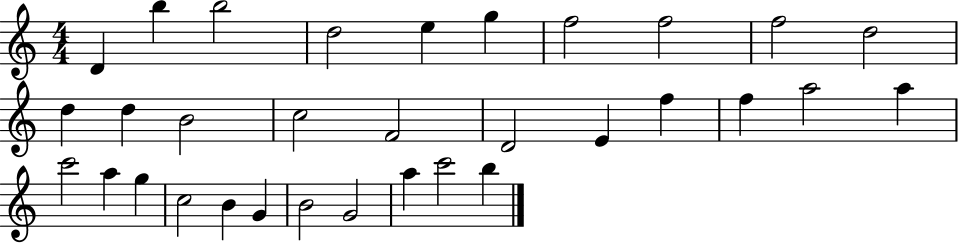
D4/q B5/q B5/h D5/h E5/q G5/q F5/h F5/h F5/h D5/h D5/q D5/q B4/h C5/h F4/h D4/h E4/q F5/q F5/q A5/h A5/q C6/h A5/q G5/q C5/h B4/q G4/q B4/h G4/h A5/q C6/h B5/q